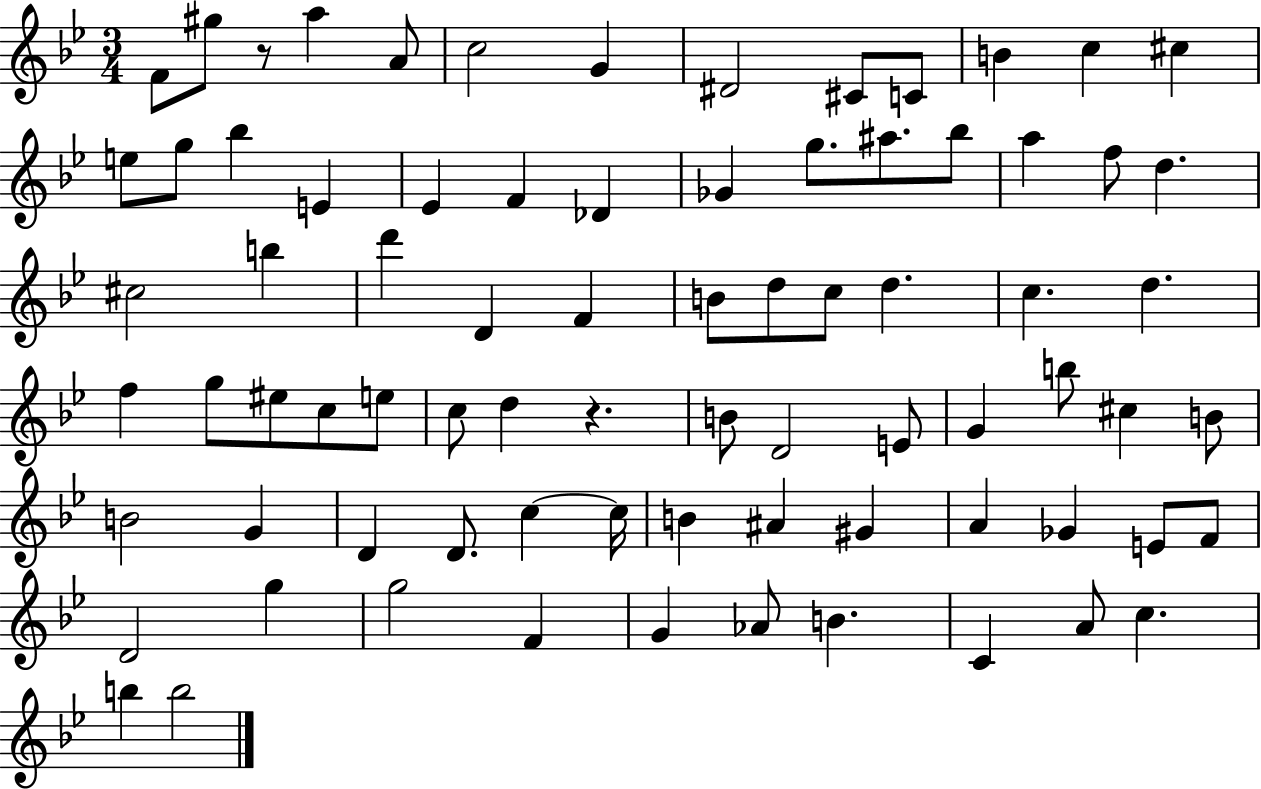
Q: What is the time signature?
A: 3/4